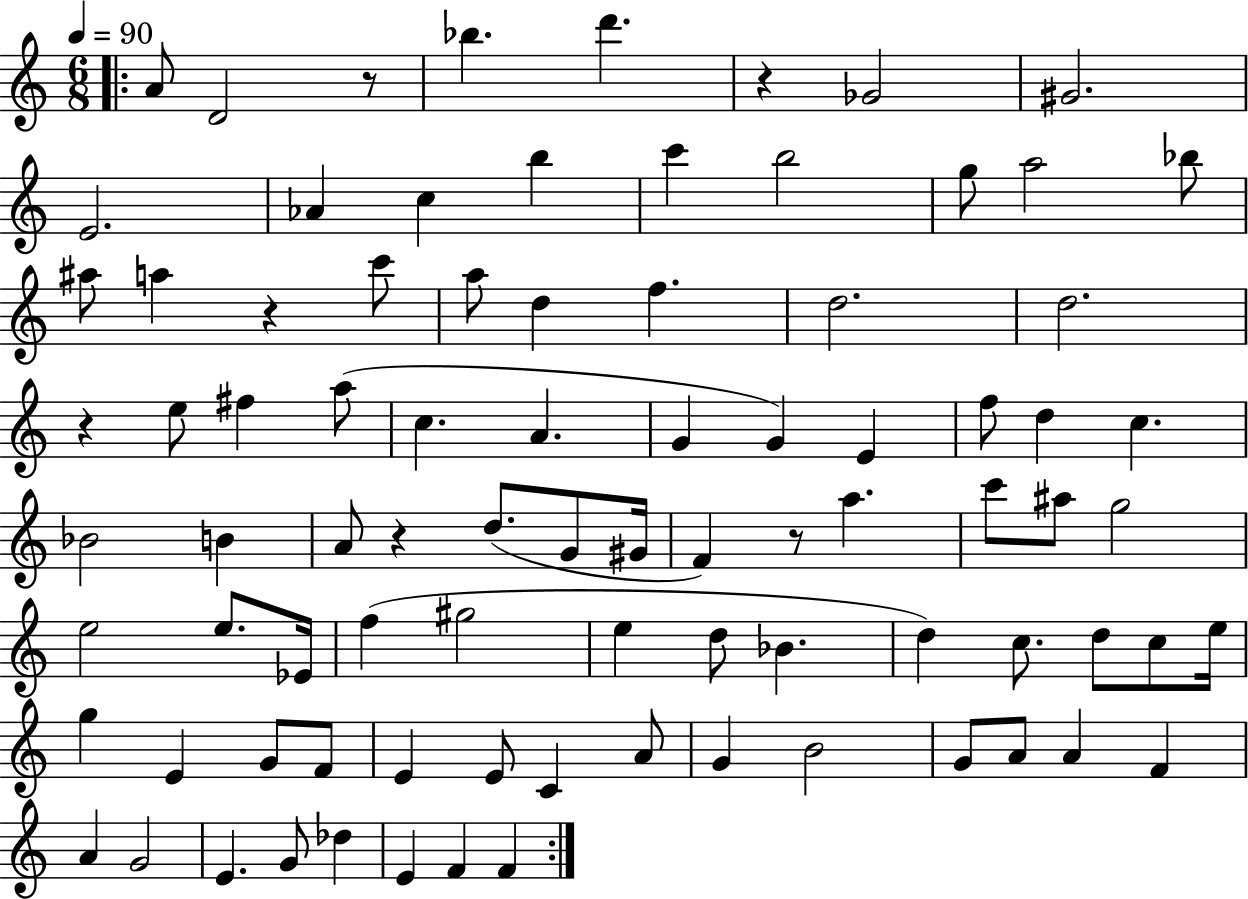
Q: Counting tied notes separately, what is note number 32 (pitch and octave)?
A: F5